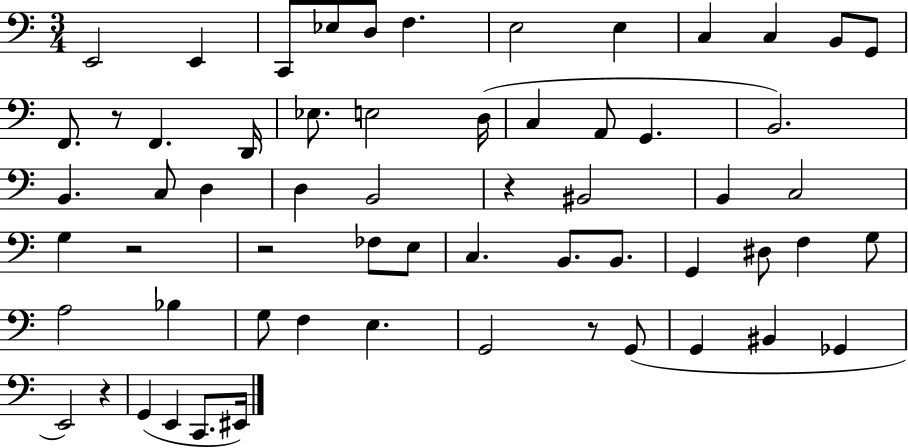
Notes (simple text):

E2/h E2/q C2/e Eb3/e D3/e F3/q. E3/h E3/q C3/q C3/q B2/e G2/e F2/e. R/e F2/q. D2/s Eb3/e. E3/h D3/s C3/q A2/e G2/q. B2/h. B2/q. C3/e D3/q D3/q B2/h R/q B#2/h B2/q C3/h G3/q R/h R/h Fb3/e E3/e C3/q. B2/e. B2/e. G2/q D#3/e F3/q G3/e A3/h Bb3/q G3/e F3/q E3/q. G2/h R/e G2/e G2/q B#2/q Gb2/q E2/h R/q G2/q E2/q C2/e. E#2/s